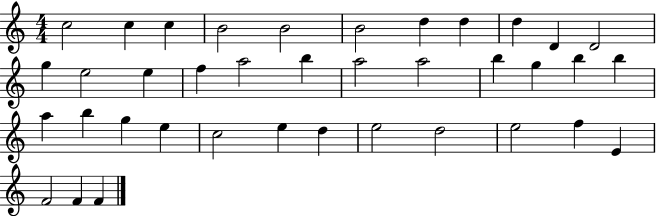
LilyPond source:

{
  \clef treble
  \numericTimeSignature
  \time 4/4
  \key c \major
  c''2 c''4 c''4 | b'2 b'2 | b'2 d''4 d''4 | d''4 d'4 d'2 | \break g''4 e''2 e''4 | f''4 a''2 b''4 | a''2 a''2 | b''4 g''4 b''4 b''4 | \break a''4 b''4 g''4 e''4 | c''2 e''4 d''4 | e''2 d''2 | e''2 f''4 e'4 | \break f'2 f'4 f'4 | \bar "|."
}